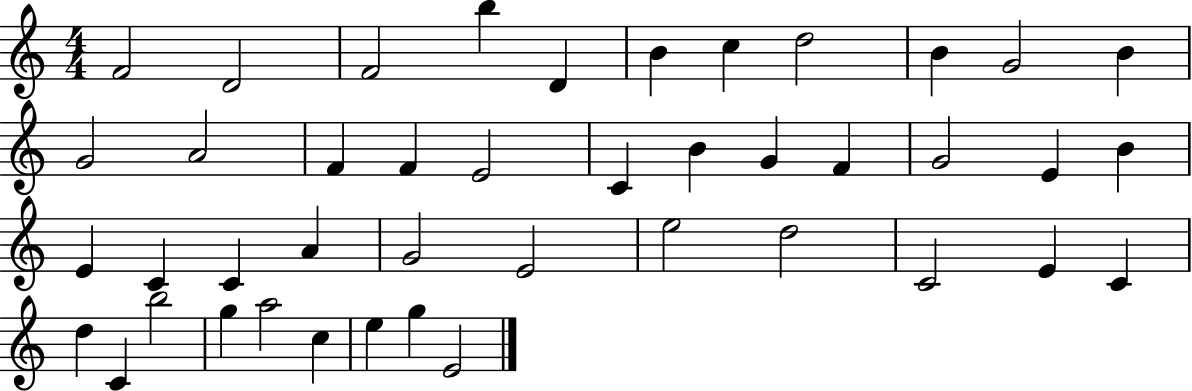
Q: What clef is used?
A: treble